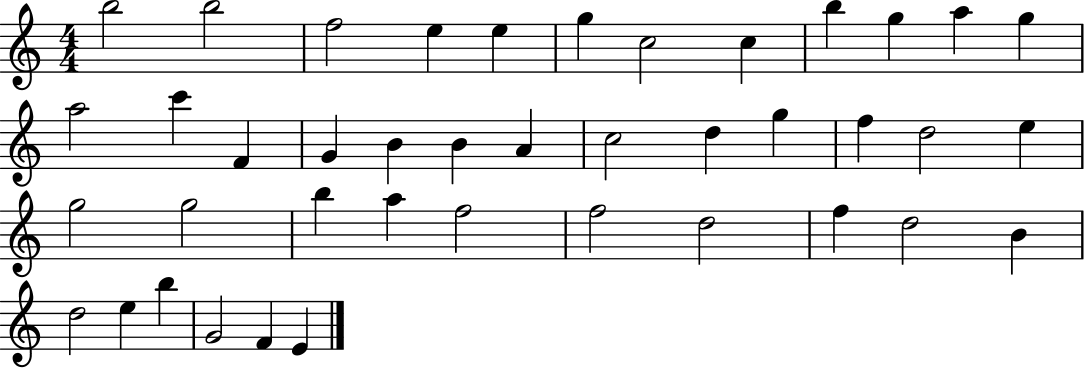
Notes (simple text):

B5/h B5/h F5/h E5/q E5/q G5/q C5/h C5/q B5/q G5/q A5/q G5/q A5/h C6/q F4/q G4/q B4/q B4/q A4/q C5/h D5/q G5/q F5/q D5/h E5/q G5/h G5/h B5/q A5/q F5/h F5/h D5/h F5/q D5/h B4/q D5/h E5/q B5/q G4/h F4/q E4/q